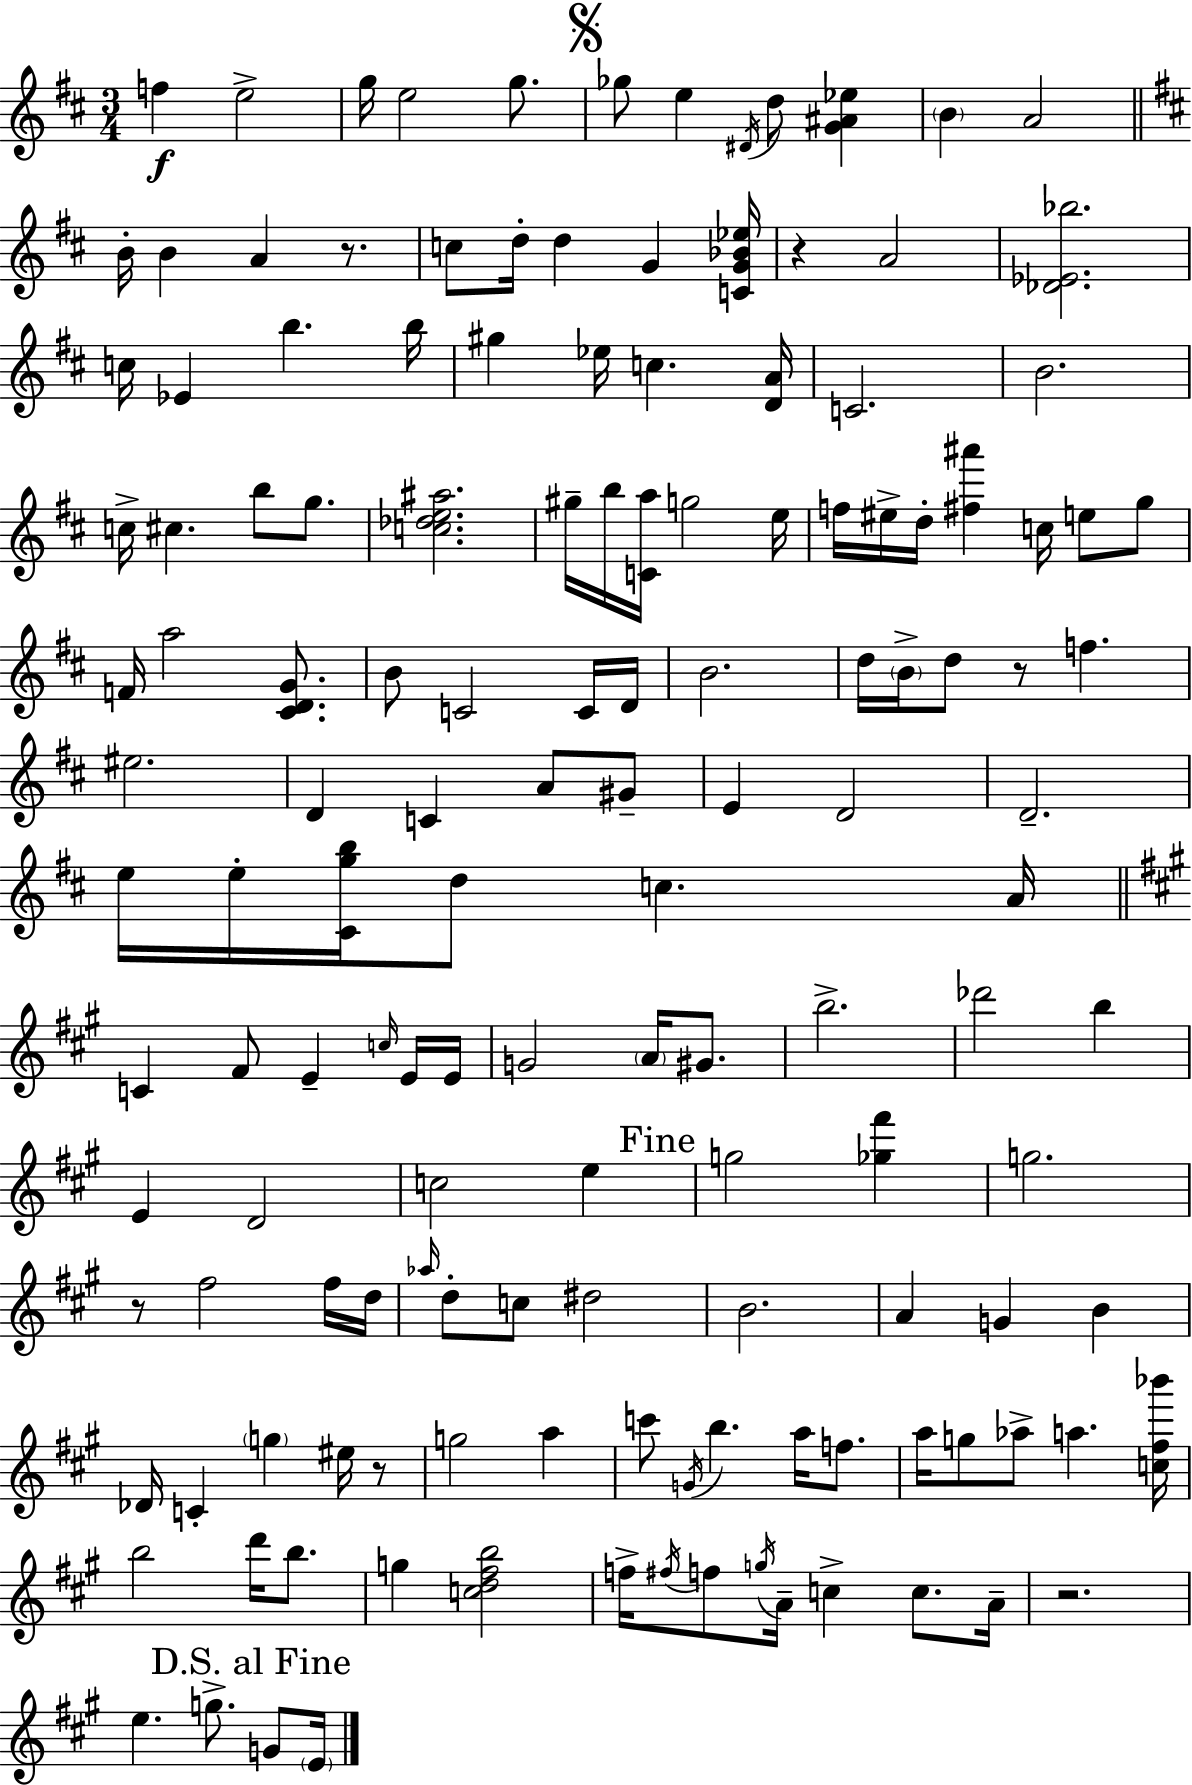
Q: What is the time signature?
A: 3/4